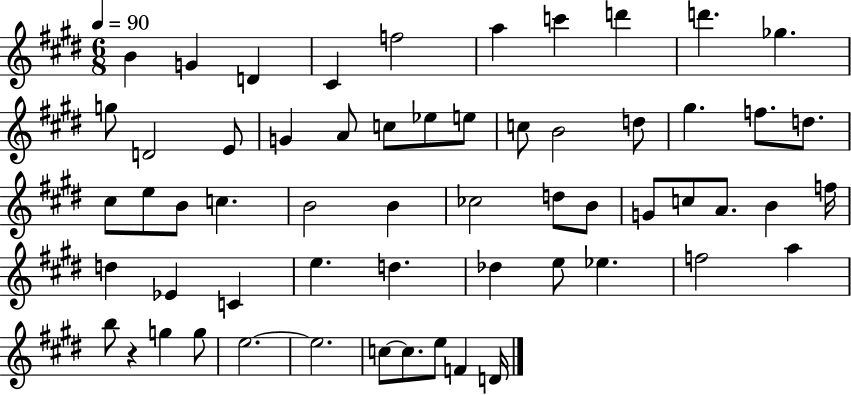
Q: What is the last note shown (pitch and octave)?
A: D4